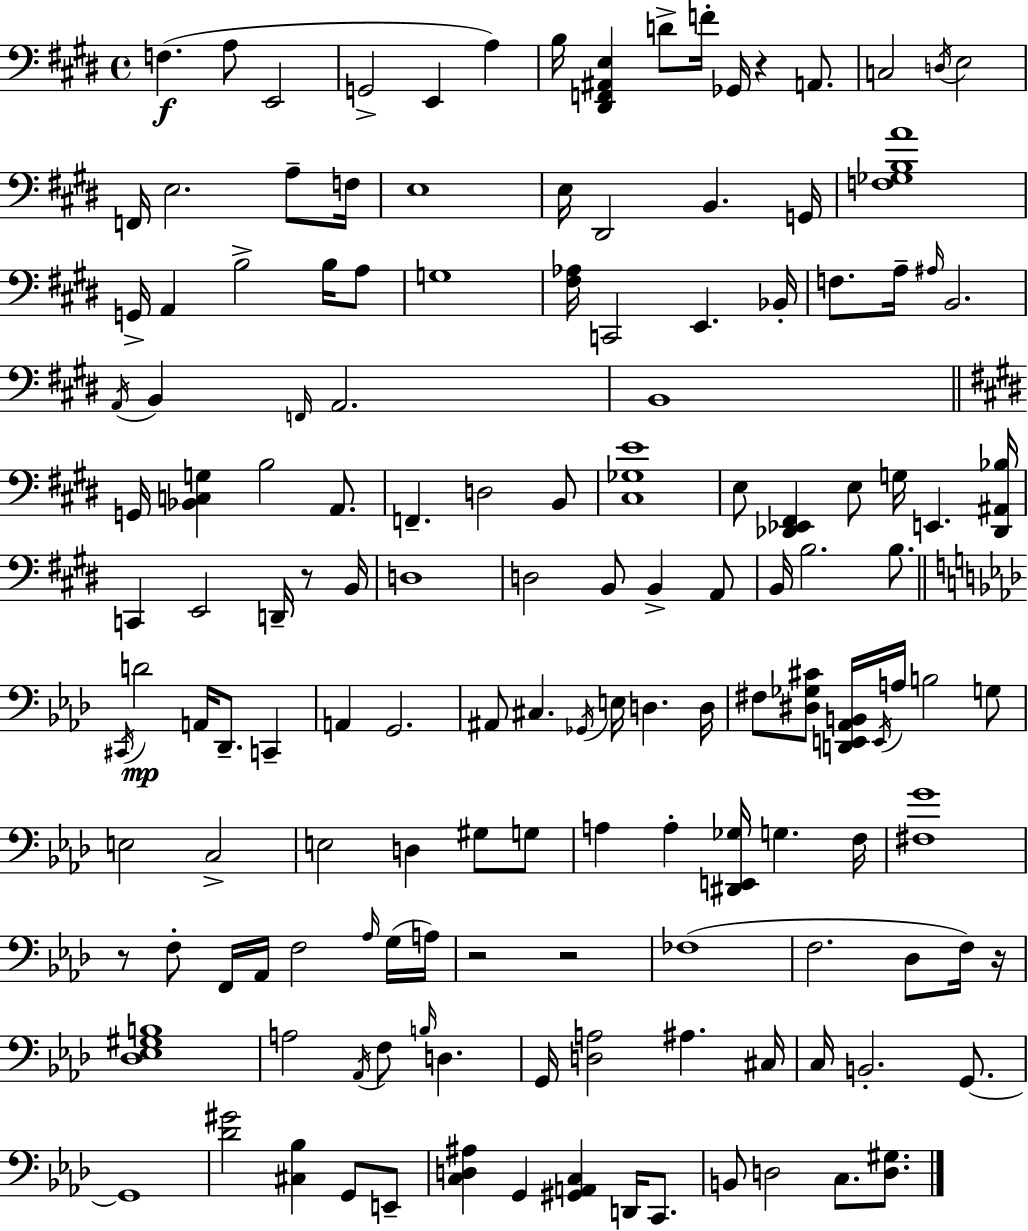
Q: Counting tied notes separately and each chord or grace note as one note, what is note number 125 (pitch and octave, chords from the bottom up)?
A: B2